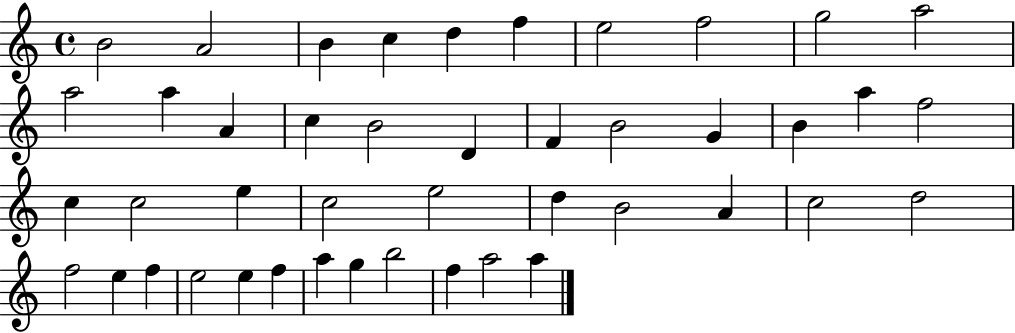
B4/h A4/h B4/q C5/q D5/q F5/q E5/h F5/h G5/h A5/h A5/h A5/q A4/q C5/q B4/h D4/q F4/q B4/h G4/q B4/q A5/q F5/h C5/q C5/h E5/q C5/h E5/h D5/q B4/h A4/q C5/h D5/h F5/h E5/q F5/q E5/h E5/q F5/q A5/q G5/q B5/h F5/q A5/h A5/q